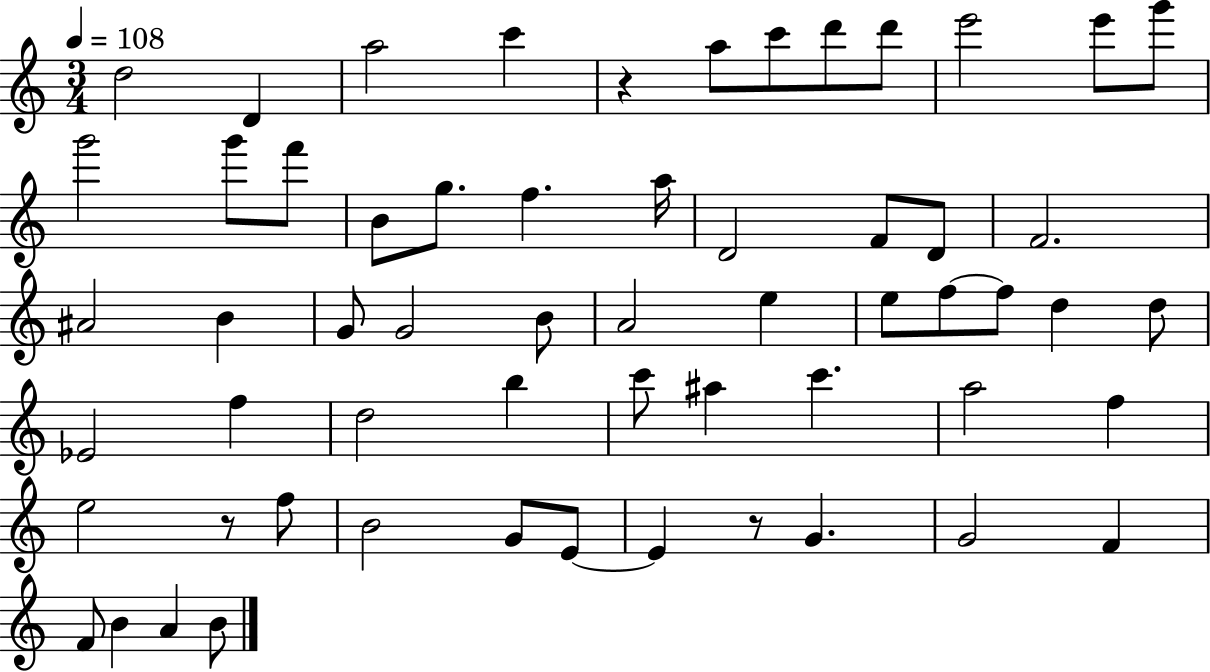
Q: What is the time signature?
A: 3/4